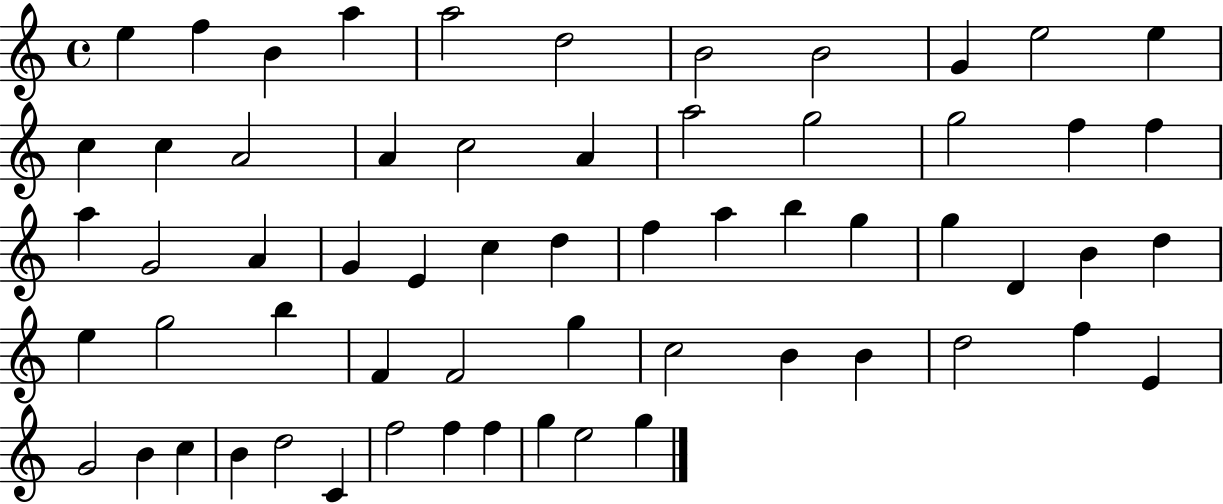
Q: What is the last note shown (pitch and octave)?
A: G5